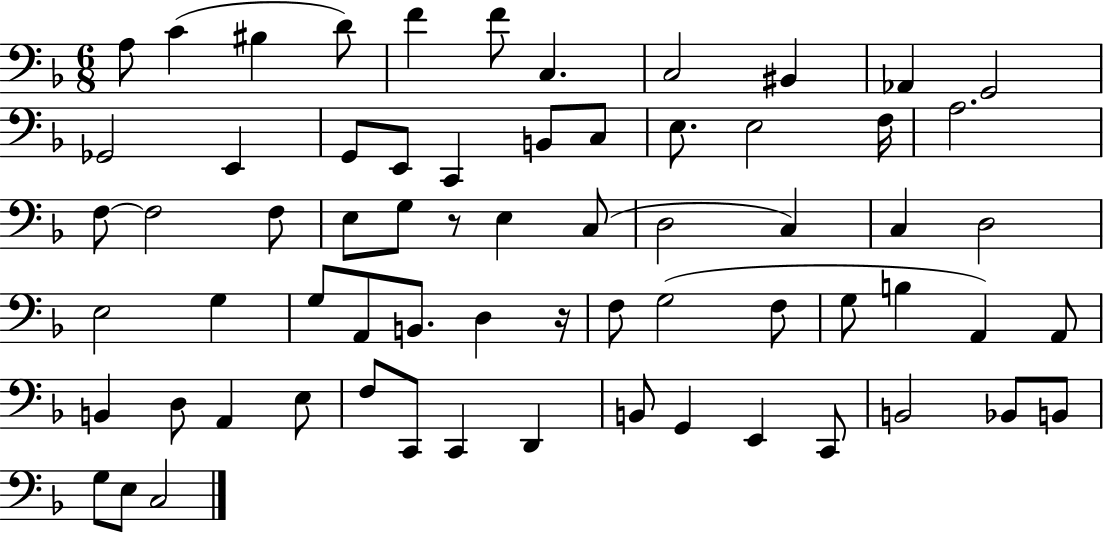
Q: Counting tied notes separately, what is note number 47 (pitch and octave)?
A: B2